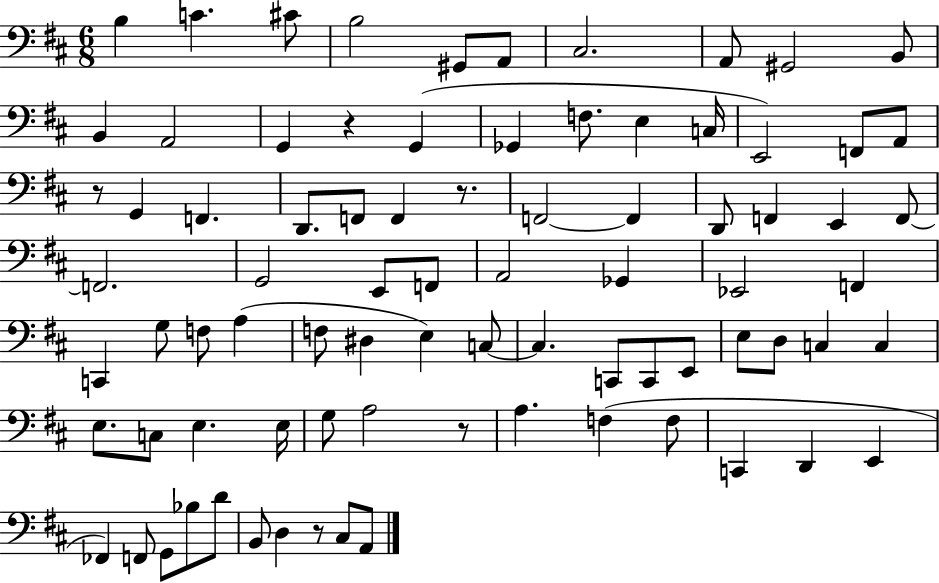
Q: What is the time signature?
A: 6/8